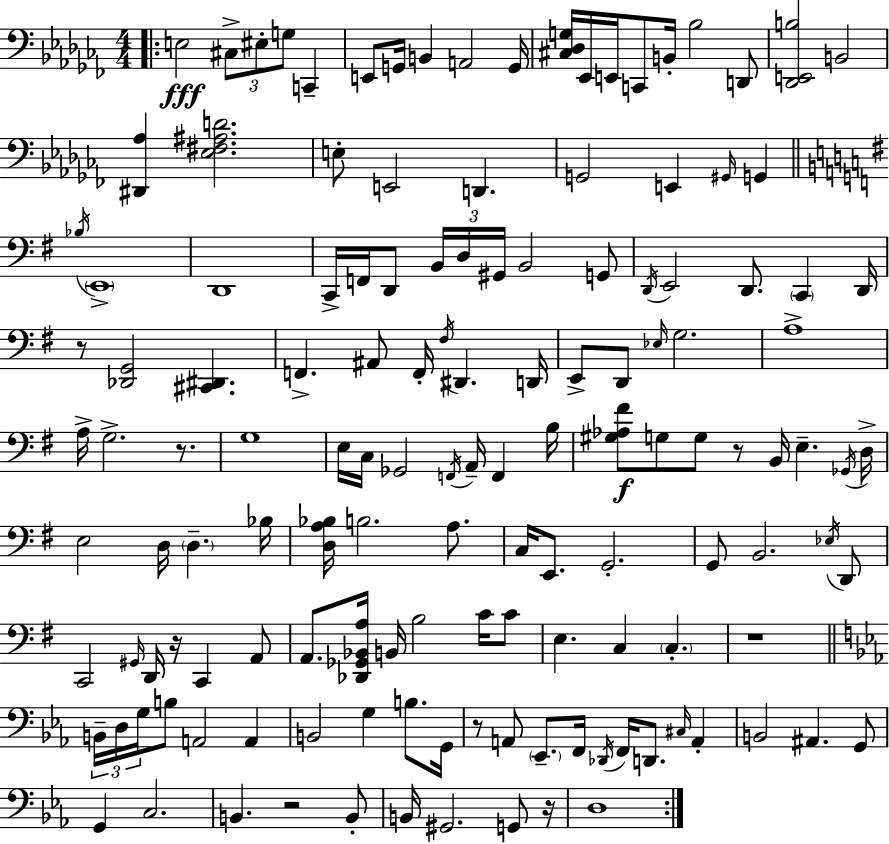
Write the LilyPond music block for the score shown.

{
  \clef bass
  \numericTimeSignature
  \time 4/4
  \key aes \minor
  \repeat volta 2 { \bar ".|:" e2\fff \tuplet 3/2 { cis8-> eis8-. g8 } c,4-- | e,8 g,16 b,4 a,2 g,16 | <cis des g>16 ees,16 e,16 c,8 b,16-. bes2 d,8 | <des, e, b>2 b,2 | \break <dis, aes>4 <ees fis ais d'>2. | e8-. e,2 d,4. | g,2 e,4 \grace { gis,16 } g,4 | \bar "||" \break \key g \major \acciaccatura { bes16 } \parenthesize e,1-> | d,1 | c,16-> f,16 d,8 \tuplet 3/2 { b,16 d16 gis,16 } b,2 g,8 | \acciaccatura { d,16 } e,2 d,8. \parenthesize c,4 d,16 | \break r8 <des, g,>2 <cis, dis,>4. | f,4.-> ais,8 f,16-. \acciaccatura { fis16 } dis,4. d,16 | e,8-> d,8 \grace { ees16 } g2. | a1-> | \break a16-> g2.-> r8. | g1 | e16 c16 ges,2 \acciaccatura { f,16 } a,16-- f,4 b16 | <gis aes fis'>8\f g8 g8 r8 b,16 e4.-- \acciaccatura { ges,16 } d16-> | \break e2 d16 \parenthesize d4.-- bes16 | <d a bes>16 b2. a8. | c16 e,8. g,2.-. | g,8 b,2. \acciaccatura { ees16 } d,8 | \break c,2 \grace { gis,16 } d,16 r16 c,4 a,8 | a,8. <des, ges, bes, a>16 b,16 b2 c'16 c'8 | e4. c4 \parenthesize c4.-. | r1 | \break \bar "||" \break \key c \minor \tuplet 3/2 { b,16-- d16 g16 } b8 a,2 a,4 | b,2 g4 b8. g,16 | r8 a,8 \parenthesize ees,8.-- f,16 \acciaccatura { des,16 } f,16 d,8. \grace { cis16 } a,4-. | b,2 ais,4. g,8 | \break g,4 c2. | b,4. r2 b,8-. | b,16 gis,2. g,8 r16 | d1 | \break }
}